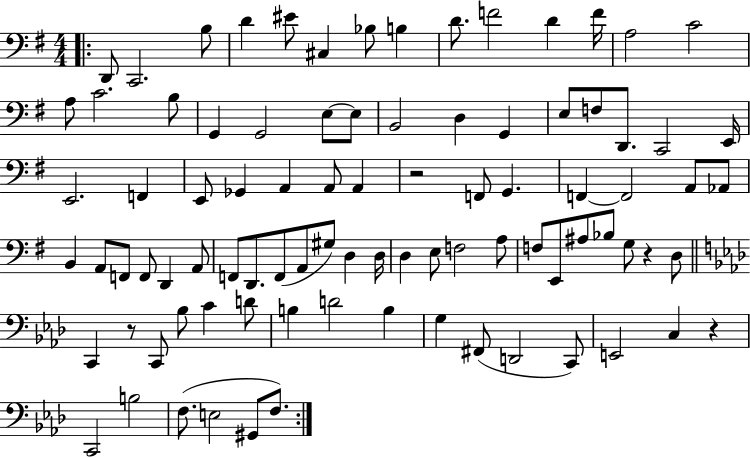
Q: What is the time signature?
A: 4/4